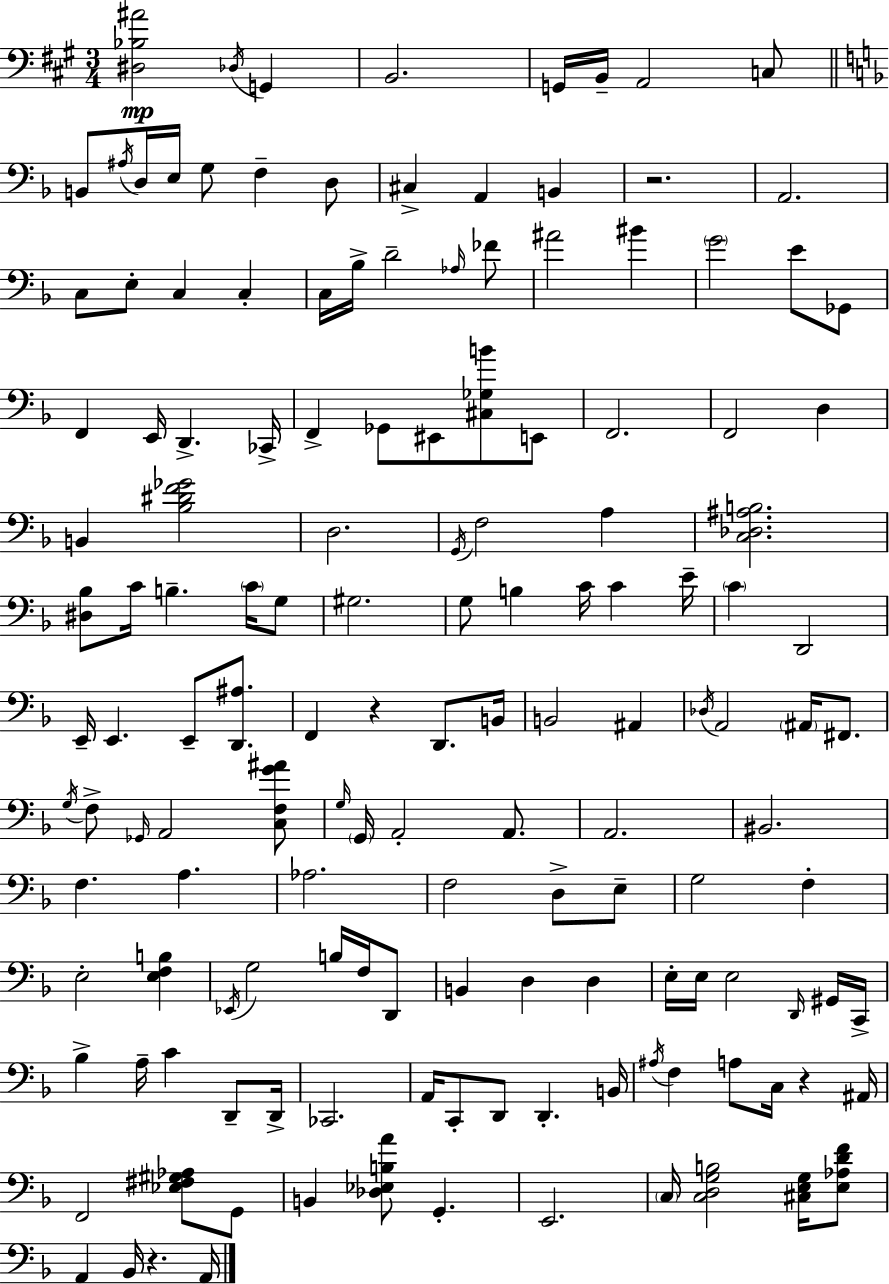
{
  \clef bass
  \numericTimeSignature
  \time 3/4
  \key a \major
  <dis bes ais'>2\mp \acciaccatura { des16 } g,4 | b,2. | g,16 b,16-- a,2 c8 | \bar "||" \break \key f \major b,8 \acciaccatura { ais16 } d16 e16 g8 f4-- d8 | cis4-> a,4 b,4 | r2. | a,2. | \break c8 e8-. c4 c4-. | c16 bes16-> d'2-- \grace { aes16 } fes'8 | ais'2 bis'4 | \parenthesize g'2 e'8 ges,8 | \break f,4 e,16 d,4.-> ces,16-> | f,4-> ges,8 eis,8 <cis ges b'>8 e,8 | f,2. | f,2 d4 | \break b,4 <bes dis' f' ges'>2 | d2. | \acciaccatura { g,16 } f2 a4 | <c des ais b>2. | \break <dis bes>8 c'16 b4.-- \parenthesize c'16 g8 | gis2. | g8 b4 c'16 c'4 e'16-- | \parenthesize c'4 d,2 | \break e,16-- e,4. e,8-- <d, ais>8. | f,4 r4 d,8. b,16 | b,2 ais,4 | \acciaccatura { des16 } a,2 \parenthesize ais,16 fis,8. | \break \acciaccatura { g16 } f8-> \grace { ges,16 } a,2 <c f g' ais'>8 | \grace { g16 } \parenthesize g,16 a,2-. a,8. | a,2. | bis,2. | \break f4. a4. | aes2. | f2 d8-> e8-- | g2 f4-. | \break e2-. <e f b>4 | \acciaccatura { ees,16 } g2 b16 f16 d,8 | b,4 d4 d4 | e16-. e16 e2 \grace { d,16 } gis,16 c,16-> | \break bes4-> a16-- c'4 d,8-- d,16-> | ces,2. | a,16 c,8-. d,8 d,4.-. b,16 | \acciaccatura { ais16 } f4 a8 c16 r4 ais,16 | \break f,2 <ees fis gis aes>8 g,8 | b,4 <des ees b a'>8 g,4.-. | e,2. | \parenthesize c16 <c d g b>2 <cis e g>16 <e aes d' f'>8 | \break a,4 bes,16 r4. a,16 | \bar "|."
}